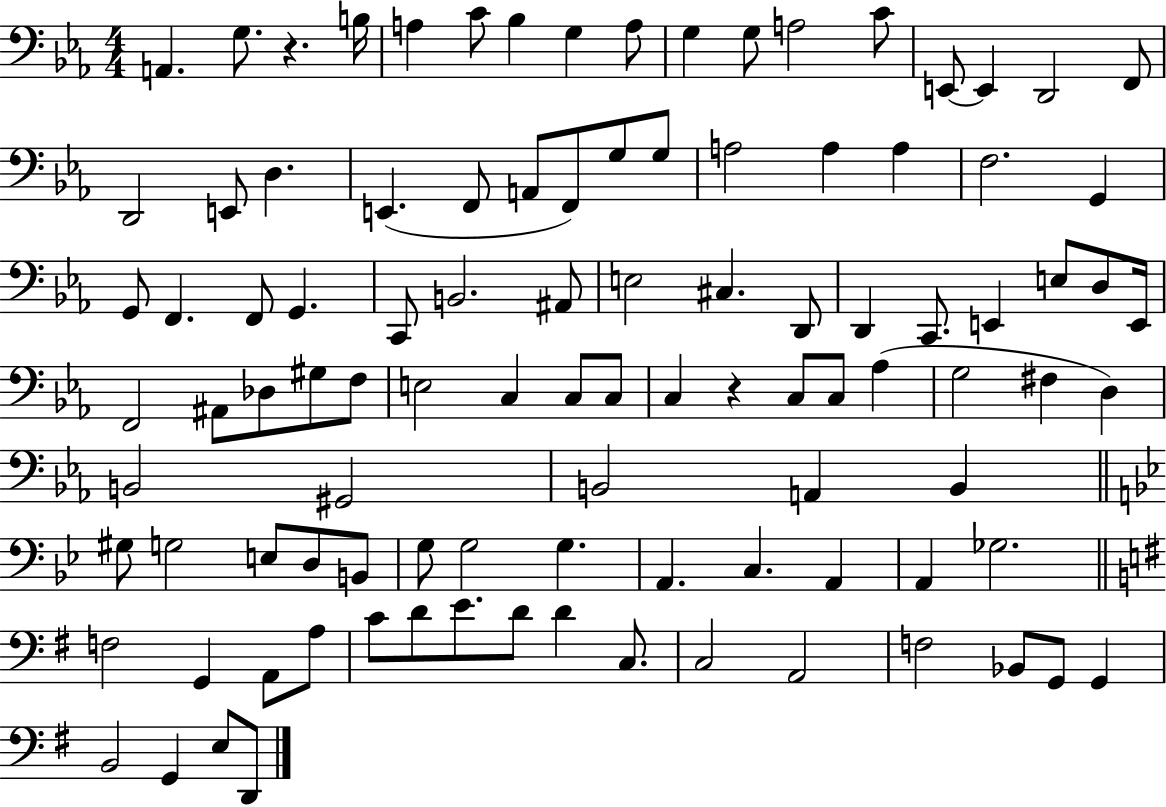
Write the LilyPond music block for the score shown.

{
  \clef bass
  \numericTimeSignature
  \time 4/4
  \key ees \major
  a,4. g8. r4. b16 | a4 c'8 bes4 g4 a8 | g4 g8 a2 c'8 | e,8~ e,4 d,2 f,8 | \break d,2 e,8 d4. | e,4.( f,8 a,8 f,8) g8 g8 | a2 a4 a4 | f2. g,4 | \break g,8 f,4. f,8 g,4. | c,8 b,2. ais,8 | e2 cis4. d,8 | d,4 c,8. e,4 e8 d8 e,16 | \break f,2 ais,8 des8 gis8 f8 | e2 c4 c8 c8 | c4 r4 c8 c8 aes4( | g2 fis4 d4) | \break b,2 gis,2 | b,2 a,4 b,4 | \bar "||" \break \key bes \major gis8 g2 e8 d8 b,8 | g8 g2 g4. | a,4. c4. a,4 | a,4 ges2. | \break \bar "||" \break \key g \major f2 g,4 a,8 a8 | c'8 d'8 e'8. d'8 d'4 c8. | c2 a,2 | f2 bes,8 g,8 g,4 | \break b,2 g,4 e8 d,8 | \bar "|."
}